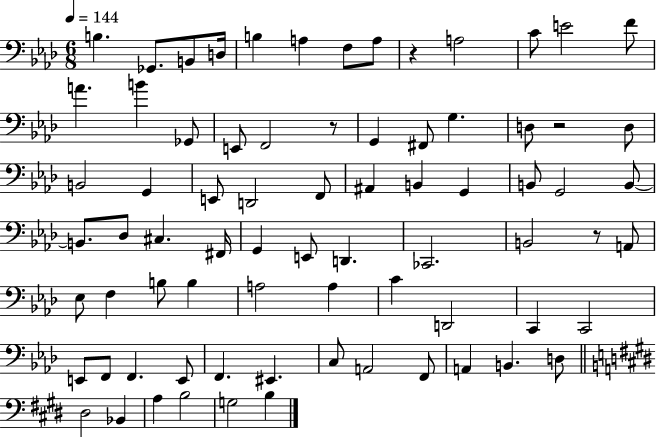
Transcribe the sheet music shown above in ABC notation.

X:1
T:
M:6/8
L:1/8
Q:1/4=144
K:Ab clef=bass
=B,3 _G,,3/2 =B,, =D,/2 | =B,2 =A,2 F, =A, | z2 =A,4 | C =E4 F |
=A3 =B2 _G,, | =E,, F,,4 z | G,,2 ^F,, G,3 | =D, z4 =D, |
=B,,4 G,,2 | =E,, =D,,4 F,, | ^A,,2 =B,,2 G,,2 | =B,, G,,4 =B,,- |
=B,,3/2 D, ^C,3 ^F,,/2 | G,,2 =E,, =D,,3 | _C,,6 | =B,,4 z =A,, |
E, F,2 =B, =B,2 | =A,4 =A,2 | C2 =D,,4 | C,,2 C,,4 |
=E,, F,, F,,3 =E,, | F,,3 ^E,,3 | C, =A,,4 F,, | =A,,2 =B,,3 =D, ||
K:E clef=bass
D,4 _B,,2 | A,2 B,4 | =G,4 B,2 |]